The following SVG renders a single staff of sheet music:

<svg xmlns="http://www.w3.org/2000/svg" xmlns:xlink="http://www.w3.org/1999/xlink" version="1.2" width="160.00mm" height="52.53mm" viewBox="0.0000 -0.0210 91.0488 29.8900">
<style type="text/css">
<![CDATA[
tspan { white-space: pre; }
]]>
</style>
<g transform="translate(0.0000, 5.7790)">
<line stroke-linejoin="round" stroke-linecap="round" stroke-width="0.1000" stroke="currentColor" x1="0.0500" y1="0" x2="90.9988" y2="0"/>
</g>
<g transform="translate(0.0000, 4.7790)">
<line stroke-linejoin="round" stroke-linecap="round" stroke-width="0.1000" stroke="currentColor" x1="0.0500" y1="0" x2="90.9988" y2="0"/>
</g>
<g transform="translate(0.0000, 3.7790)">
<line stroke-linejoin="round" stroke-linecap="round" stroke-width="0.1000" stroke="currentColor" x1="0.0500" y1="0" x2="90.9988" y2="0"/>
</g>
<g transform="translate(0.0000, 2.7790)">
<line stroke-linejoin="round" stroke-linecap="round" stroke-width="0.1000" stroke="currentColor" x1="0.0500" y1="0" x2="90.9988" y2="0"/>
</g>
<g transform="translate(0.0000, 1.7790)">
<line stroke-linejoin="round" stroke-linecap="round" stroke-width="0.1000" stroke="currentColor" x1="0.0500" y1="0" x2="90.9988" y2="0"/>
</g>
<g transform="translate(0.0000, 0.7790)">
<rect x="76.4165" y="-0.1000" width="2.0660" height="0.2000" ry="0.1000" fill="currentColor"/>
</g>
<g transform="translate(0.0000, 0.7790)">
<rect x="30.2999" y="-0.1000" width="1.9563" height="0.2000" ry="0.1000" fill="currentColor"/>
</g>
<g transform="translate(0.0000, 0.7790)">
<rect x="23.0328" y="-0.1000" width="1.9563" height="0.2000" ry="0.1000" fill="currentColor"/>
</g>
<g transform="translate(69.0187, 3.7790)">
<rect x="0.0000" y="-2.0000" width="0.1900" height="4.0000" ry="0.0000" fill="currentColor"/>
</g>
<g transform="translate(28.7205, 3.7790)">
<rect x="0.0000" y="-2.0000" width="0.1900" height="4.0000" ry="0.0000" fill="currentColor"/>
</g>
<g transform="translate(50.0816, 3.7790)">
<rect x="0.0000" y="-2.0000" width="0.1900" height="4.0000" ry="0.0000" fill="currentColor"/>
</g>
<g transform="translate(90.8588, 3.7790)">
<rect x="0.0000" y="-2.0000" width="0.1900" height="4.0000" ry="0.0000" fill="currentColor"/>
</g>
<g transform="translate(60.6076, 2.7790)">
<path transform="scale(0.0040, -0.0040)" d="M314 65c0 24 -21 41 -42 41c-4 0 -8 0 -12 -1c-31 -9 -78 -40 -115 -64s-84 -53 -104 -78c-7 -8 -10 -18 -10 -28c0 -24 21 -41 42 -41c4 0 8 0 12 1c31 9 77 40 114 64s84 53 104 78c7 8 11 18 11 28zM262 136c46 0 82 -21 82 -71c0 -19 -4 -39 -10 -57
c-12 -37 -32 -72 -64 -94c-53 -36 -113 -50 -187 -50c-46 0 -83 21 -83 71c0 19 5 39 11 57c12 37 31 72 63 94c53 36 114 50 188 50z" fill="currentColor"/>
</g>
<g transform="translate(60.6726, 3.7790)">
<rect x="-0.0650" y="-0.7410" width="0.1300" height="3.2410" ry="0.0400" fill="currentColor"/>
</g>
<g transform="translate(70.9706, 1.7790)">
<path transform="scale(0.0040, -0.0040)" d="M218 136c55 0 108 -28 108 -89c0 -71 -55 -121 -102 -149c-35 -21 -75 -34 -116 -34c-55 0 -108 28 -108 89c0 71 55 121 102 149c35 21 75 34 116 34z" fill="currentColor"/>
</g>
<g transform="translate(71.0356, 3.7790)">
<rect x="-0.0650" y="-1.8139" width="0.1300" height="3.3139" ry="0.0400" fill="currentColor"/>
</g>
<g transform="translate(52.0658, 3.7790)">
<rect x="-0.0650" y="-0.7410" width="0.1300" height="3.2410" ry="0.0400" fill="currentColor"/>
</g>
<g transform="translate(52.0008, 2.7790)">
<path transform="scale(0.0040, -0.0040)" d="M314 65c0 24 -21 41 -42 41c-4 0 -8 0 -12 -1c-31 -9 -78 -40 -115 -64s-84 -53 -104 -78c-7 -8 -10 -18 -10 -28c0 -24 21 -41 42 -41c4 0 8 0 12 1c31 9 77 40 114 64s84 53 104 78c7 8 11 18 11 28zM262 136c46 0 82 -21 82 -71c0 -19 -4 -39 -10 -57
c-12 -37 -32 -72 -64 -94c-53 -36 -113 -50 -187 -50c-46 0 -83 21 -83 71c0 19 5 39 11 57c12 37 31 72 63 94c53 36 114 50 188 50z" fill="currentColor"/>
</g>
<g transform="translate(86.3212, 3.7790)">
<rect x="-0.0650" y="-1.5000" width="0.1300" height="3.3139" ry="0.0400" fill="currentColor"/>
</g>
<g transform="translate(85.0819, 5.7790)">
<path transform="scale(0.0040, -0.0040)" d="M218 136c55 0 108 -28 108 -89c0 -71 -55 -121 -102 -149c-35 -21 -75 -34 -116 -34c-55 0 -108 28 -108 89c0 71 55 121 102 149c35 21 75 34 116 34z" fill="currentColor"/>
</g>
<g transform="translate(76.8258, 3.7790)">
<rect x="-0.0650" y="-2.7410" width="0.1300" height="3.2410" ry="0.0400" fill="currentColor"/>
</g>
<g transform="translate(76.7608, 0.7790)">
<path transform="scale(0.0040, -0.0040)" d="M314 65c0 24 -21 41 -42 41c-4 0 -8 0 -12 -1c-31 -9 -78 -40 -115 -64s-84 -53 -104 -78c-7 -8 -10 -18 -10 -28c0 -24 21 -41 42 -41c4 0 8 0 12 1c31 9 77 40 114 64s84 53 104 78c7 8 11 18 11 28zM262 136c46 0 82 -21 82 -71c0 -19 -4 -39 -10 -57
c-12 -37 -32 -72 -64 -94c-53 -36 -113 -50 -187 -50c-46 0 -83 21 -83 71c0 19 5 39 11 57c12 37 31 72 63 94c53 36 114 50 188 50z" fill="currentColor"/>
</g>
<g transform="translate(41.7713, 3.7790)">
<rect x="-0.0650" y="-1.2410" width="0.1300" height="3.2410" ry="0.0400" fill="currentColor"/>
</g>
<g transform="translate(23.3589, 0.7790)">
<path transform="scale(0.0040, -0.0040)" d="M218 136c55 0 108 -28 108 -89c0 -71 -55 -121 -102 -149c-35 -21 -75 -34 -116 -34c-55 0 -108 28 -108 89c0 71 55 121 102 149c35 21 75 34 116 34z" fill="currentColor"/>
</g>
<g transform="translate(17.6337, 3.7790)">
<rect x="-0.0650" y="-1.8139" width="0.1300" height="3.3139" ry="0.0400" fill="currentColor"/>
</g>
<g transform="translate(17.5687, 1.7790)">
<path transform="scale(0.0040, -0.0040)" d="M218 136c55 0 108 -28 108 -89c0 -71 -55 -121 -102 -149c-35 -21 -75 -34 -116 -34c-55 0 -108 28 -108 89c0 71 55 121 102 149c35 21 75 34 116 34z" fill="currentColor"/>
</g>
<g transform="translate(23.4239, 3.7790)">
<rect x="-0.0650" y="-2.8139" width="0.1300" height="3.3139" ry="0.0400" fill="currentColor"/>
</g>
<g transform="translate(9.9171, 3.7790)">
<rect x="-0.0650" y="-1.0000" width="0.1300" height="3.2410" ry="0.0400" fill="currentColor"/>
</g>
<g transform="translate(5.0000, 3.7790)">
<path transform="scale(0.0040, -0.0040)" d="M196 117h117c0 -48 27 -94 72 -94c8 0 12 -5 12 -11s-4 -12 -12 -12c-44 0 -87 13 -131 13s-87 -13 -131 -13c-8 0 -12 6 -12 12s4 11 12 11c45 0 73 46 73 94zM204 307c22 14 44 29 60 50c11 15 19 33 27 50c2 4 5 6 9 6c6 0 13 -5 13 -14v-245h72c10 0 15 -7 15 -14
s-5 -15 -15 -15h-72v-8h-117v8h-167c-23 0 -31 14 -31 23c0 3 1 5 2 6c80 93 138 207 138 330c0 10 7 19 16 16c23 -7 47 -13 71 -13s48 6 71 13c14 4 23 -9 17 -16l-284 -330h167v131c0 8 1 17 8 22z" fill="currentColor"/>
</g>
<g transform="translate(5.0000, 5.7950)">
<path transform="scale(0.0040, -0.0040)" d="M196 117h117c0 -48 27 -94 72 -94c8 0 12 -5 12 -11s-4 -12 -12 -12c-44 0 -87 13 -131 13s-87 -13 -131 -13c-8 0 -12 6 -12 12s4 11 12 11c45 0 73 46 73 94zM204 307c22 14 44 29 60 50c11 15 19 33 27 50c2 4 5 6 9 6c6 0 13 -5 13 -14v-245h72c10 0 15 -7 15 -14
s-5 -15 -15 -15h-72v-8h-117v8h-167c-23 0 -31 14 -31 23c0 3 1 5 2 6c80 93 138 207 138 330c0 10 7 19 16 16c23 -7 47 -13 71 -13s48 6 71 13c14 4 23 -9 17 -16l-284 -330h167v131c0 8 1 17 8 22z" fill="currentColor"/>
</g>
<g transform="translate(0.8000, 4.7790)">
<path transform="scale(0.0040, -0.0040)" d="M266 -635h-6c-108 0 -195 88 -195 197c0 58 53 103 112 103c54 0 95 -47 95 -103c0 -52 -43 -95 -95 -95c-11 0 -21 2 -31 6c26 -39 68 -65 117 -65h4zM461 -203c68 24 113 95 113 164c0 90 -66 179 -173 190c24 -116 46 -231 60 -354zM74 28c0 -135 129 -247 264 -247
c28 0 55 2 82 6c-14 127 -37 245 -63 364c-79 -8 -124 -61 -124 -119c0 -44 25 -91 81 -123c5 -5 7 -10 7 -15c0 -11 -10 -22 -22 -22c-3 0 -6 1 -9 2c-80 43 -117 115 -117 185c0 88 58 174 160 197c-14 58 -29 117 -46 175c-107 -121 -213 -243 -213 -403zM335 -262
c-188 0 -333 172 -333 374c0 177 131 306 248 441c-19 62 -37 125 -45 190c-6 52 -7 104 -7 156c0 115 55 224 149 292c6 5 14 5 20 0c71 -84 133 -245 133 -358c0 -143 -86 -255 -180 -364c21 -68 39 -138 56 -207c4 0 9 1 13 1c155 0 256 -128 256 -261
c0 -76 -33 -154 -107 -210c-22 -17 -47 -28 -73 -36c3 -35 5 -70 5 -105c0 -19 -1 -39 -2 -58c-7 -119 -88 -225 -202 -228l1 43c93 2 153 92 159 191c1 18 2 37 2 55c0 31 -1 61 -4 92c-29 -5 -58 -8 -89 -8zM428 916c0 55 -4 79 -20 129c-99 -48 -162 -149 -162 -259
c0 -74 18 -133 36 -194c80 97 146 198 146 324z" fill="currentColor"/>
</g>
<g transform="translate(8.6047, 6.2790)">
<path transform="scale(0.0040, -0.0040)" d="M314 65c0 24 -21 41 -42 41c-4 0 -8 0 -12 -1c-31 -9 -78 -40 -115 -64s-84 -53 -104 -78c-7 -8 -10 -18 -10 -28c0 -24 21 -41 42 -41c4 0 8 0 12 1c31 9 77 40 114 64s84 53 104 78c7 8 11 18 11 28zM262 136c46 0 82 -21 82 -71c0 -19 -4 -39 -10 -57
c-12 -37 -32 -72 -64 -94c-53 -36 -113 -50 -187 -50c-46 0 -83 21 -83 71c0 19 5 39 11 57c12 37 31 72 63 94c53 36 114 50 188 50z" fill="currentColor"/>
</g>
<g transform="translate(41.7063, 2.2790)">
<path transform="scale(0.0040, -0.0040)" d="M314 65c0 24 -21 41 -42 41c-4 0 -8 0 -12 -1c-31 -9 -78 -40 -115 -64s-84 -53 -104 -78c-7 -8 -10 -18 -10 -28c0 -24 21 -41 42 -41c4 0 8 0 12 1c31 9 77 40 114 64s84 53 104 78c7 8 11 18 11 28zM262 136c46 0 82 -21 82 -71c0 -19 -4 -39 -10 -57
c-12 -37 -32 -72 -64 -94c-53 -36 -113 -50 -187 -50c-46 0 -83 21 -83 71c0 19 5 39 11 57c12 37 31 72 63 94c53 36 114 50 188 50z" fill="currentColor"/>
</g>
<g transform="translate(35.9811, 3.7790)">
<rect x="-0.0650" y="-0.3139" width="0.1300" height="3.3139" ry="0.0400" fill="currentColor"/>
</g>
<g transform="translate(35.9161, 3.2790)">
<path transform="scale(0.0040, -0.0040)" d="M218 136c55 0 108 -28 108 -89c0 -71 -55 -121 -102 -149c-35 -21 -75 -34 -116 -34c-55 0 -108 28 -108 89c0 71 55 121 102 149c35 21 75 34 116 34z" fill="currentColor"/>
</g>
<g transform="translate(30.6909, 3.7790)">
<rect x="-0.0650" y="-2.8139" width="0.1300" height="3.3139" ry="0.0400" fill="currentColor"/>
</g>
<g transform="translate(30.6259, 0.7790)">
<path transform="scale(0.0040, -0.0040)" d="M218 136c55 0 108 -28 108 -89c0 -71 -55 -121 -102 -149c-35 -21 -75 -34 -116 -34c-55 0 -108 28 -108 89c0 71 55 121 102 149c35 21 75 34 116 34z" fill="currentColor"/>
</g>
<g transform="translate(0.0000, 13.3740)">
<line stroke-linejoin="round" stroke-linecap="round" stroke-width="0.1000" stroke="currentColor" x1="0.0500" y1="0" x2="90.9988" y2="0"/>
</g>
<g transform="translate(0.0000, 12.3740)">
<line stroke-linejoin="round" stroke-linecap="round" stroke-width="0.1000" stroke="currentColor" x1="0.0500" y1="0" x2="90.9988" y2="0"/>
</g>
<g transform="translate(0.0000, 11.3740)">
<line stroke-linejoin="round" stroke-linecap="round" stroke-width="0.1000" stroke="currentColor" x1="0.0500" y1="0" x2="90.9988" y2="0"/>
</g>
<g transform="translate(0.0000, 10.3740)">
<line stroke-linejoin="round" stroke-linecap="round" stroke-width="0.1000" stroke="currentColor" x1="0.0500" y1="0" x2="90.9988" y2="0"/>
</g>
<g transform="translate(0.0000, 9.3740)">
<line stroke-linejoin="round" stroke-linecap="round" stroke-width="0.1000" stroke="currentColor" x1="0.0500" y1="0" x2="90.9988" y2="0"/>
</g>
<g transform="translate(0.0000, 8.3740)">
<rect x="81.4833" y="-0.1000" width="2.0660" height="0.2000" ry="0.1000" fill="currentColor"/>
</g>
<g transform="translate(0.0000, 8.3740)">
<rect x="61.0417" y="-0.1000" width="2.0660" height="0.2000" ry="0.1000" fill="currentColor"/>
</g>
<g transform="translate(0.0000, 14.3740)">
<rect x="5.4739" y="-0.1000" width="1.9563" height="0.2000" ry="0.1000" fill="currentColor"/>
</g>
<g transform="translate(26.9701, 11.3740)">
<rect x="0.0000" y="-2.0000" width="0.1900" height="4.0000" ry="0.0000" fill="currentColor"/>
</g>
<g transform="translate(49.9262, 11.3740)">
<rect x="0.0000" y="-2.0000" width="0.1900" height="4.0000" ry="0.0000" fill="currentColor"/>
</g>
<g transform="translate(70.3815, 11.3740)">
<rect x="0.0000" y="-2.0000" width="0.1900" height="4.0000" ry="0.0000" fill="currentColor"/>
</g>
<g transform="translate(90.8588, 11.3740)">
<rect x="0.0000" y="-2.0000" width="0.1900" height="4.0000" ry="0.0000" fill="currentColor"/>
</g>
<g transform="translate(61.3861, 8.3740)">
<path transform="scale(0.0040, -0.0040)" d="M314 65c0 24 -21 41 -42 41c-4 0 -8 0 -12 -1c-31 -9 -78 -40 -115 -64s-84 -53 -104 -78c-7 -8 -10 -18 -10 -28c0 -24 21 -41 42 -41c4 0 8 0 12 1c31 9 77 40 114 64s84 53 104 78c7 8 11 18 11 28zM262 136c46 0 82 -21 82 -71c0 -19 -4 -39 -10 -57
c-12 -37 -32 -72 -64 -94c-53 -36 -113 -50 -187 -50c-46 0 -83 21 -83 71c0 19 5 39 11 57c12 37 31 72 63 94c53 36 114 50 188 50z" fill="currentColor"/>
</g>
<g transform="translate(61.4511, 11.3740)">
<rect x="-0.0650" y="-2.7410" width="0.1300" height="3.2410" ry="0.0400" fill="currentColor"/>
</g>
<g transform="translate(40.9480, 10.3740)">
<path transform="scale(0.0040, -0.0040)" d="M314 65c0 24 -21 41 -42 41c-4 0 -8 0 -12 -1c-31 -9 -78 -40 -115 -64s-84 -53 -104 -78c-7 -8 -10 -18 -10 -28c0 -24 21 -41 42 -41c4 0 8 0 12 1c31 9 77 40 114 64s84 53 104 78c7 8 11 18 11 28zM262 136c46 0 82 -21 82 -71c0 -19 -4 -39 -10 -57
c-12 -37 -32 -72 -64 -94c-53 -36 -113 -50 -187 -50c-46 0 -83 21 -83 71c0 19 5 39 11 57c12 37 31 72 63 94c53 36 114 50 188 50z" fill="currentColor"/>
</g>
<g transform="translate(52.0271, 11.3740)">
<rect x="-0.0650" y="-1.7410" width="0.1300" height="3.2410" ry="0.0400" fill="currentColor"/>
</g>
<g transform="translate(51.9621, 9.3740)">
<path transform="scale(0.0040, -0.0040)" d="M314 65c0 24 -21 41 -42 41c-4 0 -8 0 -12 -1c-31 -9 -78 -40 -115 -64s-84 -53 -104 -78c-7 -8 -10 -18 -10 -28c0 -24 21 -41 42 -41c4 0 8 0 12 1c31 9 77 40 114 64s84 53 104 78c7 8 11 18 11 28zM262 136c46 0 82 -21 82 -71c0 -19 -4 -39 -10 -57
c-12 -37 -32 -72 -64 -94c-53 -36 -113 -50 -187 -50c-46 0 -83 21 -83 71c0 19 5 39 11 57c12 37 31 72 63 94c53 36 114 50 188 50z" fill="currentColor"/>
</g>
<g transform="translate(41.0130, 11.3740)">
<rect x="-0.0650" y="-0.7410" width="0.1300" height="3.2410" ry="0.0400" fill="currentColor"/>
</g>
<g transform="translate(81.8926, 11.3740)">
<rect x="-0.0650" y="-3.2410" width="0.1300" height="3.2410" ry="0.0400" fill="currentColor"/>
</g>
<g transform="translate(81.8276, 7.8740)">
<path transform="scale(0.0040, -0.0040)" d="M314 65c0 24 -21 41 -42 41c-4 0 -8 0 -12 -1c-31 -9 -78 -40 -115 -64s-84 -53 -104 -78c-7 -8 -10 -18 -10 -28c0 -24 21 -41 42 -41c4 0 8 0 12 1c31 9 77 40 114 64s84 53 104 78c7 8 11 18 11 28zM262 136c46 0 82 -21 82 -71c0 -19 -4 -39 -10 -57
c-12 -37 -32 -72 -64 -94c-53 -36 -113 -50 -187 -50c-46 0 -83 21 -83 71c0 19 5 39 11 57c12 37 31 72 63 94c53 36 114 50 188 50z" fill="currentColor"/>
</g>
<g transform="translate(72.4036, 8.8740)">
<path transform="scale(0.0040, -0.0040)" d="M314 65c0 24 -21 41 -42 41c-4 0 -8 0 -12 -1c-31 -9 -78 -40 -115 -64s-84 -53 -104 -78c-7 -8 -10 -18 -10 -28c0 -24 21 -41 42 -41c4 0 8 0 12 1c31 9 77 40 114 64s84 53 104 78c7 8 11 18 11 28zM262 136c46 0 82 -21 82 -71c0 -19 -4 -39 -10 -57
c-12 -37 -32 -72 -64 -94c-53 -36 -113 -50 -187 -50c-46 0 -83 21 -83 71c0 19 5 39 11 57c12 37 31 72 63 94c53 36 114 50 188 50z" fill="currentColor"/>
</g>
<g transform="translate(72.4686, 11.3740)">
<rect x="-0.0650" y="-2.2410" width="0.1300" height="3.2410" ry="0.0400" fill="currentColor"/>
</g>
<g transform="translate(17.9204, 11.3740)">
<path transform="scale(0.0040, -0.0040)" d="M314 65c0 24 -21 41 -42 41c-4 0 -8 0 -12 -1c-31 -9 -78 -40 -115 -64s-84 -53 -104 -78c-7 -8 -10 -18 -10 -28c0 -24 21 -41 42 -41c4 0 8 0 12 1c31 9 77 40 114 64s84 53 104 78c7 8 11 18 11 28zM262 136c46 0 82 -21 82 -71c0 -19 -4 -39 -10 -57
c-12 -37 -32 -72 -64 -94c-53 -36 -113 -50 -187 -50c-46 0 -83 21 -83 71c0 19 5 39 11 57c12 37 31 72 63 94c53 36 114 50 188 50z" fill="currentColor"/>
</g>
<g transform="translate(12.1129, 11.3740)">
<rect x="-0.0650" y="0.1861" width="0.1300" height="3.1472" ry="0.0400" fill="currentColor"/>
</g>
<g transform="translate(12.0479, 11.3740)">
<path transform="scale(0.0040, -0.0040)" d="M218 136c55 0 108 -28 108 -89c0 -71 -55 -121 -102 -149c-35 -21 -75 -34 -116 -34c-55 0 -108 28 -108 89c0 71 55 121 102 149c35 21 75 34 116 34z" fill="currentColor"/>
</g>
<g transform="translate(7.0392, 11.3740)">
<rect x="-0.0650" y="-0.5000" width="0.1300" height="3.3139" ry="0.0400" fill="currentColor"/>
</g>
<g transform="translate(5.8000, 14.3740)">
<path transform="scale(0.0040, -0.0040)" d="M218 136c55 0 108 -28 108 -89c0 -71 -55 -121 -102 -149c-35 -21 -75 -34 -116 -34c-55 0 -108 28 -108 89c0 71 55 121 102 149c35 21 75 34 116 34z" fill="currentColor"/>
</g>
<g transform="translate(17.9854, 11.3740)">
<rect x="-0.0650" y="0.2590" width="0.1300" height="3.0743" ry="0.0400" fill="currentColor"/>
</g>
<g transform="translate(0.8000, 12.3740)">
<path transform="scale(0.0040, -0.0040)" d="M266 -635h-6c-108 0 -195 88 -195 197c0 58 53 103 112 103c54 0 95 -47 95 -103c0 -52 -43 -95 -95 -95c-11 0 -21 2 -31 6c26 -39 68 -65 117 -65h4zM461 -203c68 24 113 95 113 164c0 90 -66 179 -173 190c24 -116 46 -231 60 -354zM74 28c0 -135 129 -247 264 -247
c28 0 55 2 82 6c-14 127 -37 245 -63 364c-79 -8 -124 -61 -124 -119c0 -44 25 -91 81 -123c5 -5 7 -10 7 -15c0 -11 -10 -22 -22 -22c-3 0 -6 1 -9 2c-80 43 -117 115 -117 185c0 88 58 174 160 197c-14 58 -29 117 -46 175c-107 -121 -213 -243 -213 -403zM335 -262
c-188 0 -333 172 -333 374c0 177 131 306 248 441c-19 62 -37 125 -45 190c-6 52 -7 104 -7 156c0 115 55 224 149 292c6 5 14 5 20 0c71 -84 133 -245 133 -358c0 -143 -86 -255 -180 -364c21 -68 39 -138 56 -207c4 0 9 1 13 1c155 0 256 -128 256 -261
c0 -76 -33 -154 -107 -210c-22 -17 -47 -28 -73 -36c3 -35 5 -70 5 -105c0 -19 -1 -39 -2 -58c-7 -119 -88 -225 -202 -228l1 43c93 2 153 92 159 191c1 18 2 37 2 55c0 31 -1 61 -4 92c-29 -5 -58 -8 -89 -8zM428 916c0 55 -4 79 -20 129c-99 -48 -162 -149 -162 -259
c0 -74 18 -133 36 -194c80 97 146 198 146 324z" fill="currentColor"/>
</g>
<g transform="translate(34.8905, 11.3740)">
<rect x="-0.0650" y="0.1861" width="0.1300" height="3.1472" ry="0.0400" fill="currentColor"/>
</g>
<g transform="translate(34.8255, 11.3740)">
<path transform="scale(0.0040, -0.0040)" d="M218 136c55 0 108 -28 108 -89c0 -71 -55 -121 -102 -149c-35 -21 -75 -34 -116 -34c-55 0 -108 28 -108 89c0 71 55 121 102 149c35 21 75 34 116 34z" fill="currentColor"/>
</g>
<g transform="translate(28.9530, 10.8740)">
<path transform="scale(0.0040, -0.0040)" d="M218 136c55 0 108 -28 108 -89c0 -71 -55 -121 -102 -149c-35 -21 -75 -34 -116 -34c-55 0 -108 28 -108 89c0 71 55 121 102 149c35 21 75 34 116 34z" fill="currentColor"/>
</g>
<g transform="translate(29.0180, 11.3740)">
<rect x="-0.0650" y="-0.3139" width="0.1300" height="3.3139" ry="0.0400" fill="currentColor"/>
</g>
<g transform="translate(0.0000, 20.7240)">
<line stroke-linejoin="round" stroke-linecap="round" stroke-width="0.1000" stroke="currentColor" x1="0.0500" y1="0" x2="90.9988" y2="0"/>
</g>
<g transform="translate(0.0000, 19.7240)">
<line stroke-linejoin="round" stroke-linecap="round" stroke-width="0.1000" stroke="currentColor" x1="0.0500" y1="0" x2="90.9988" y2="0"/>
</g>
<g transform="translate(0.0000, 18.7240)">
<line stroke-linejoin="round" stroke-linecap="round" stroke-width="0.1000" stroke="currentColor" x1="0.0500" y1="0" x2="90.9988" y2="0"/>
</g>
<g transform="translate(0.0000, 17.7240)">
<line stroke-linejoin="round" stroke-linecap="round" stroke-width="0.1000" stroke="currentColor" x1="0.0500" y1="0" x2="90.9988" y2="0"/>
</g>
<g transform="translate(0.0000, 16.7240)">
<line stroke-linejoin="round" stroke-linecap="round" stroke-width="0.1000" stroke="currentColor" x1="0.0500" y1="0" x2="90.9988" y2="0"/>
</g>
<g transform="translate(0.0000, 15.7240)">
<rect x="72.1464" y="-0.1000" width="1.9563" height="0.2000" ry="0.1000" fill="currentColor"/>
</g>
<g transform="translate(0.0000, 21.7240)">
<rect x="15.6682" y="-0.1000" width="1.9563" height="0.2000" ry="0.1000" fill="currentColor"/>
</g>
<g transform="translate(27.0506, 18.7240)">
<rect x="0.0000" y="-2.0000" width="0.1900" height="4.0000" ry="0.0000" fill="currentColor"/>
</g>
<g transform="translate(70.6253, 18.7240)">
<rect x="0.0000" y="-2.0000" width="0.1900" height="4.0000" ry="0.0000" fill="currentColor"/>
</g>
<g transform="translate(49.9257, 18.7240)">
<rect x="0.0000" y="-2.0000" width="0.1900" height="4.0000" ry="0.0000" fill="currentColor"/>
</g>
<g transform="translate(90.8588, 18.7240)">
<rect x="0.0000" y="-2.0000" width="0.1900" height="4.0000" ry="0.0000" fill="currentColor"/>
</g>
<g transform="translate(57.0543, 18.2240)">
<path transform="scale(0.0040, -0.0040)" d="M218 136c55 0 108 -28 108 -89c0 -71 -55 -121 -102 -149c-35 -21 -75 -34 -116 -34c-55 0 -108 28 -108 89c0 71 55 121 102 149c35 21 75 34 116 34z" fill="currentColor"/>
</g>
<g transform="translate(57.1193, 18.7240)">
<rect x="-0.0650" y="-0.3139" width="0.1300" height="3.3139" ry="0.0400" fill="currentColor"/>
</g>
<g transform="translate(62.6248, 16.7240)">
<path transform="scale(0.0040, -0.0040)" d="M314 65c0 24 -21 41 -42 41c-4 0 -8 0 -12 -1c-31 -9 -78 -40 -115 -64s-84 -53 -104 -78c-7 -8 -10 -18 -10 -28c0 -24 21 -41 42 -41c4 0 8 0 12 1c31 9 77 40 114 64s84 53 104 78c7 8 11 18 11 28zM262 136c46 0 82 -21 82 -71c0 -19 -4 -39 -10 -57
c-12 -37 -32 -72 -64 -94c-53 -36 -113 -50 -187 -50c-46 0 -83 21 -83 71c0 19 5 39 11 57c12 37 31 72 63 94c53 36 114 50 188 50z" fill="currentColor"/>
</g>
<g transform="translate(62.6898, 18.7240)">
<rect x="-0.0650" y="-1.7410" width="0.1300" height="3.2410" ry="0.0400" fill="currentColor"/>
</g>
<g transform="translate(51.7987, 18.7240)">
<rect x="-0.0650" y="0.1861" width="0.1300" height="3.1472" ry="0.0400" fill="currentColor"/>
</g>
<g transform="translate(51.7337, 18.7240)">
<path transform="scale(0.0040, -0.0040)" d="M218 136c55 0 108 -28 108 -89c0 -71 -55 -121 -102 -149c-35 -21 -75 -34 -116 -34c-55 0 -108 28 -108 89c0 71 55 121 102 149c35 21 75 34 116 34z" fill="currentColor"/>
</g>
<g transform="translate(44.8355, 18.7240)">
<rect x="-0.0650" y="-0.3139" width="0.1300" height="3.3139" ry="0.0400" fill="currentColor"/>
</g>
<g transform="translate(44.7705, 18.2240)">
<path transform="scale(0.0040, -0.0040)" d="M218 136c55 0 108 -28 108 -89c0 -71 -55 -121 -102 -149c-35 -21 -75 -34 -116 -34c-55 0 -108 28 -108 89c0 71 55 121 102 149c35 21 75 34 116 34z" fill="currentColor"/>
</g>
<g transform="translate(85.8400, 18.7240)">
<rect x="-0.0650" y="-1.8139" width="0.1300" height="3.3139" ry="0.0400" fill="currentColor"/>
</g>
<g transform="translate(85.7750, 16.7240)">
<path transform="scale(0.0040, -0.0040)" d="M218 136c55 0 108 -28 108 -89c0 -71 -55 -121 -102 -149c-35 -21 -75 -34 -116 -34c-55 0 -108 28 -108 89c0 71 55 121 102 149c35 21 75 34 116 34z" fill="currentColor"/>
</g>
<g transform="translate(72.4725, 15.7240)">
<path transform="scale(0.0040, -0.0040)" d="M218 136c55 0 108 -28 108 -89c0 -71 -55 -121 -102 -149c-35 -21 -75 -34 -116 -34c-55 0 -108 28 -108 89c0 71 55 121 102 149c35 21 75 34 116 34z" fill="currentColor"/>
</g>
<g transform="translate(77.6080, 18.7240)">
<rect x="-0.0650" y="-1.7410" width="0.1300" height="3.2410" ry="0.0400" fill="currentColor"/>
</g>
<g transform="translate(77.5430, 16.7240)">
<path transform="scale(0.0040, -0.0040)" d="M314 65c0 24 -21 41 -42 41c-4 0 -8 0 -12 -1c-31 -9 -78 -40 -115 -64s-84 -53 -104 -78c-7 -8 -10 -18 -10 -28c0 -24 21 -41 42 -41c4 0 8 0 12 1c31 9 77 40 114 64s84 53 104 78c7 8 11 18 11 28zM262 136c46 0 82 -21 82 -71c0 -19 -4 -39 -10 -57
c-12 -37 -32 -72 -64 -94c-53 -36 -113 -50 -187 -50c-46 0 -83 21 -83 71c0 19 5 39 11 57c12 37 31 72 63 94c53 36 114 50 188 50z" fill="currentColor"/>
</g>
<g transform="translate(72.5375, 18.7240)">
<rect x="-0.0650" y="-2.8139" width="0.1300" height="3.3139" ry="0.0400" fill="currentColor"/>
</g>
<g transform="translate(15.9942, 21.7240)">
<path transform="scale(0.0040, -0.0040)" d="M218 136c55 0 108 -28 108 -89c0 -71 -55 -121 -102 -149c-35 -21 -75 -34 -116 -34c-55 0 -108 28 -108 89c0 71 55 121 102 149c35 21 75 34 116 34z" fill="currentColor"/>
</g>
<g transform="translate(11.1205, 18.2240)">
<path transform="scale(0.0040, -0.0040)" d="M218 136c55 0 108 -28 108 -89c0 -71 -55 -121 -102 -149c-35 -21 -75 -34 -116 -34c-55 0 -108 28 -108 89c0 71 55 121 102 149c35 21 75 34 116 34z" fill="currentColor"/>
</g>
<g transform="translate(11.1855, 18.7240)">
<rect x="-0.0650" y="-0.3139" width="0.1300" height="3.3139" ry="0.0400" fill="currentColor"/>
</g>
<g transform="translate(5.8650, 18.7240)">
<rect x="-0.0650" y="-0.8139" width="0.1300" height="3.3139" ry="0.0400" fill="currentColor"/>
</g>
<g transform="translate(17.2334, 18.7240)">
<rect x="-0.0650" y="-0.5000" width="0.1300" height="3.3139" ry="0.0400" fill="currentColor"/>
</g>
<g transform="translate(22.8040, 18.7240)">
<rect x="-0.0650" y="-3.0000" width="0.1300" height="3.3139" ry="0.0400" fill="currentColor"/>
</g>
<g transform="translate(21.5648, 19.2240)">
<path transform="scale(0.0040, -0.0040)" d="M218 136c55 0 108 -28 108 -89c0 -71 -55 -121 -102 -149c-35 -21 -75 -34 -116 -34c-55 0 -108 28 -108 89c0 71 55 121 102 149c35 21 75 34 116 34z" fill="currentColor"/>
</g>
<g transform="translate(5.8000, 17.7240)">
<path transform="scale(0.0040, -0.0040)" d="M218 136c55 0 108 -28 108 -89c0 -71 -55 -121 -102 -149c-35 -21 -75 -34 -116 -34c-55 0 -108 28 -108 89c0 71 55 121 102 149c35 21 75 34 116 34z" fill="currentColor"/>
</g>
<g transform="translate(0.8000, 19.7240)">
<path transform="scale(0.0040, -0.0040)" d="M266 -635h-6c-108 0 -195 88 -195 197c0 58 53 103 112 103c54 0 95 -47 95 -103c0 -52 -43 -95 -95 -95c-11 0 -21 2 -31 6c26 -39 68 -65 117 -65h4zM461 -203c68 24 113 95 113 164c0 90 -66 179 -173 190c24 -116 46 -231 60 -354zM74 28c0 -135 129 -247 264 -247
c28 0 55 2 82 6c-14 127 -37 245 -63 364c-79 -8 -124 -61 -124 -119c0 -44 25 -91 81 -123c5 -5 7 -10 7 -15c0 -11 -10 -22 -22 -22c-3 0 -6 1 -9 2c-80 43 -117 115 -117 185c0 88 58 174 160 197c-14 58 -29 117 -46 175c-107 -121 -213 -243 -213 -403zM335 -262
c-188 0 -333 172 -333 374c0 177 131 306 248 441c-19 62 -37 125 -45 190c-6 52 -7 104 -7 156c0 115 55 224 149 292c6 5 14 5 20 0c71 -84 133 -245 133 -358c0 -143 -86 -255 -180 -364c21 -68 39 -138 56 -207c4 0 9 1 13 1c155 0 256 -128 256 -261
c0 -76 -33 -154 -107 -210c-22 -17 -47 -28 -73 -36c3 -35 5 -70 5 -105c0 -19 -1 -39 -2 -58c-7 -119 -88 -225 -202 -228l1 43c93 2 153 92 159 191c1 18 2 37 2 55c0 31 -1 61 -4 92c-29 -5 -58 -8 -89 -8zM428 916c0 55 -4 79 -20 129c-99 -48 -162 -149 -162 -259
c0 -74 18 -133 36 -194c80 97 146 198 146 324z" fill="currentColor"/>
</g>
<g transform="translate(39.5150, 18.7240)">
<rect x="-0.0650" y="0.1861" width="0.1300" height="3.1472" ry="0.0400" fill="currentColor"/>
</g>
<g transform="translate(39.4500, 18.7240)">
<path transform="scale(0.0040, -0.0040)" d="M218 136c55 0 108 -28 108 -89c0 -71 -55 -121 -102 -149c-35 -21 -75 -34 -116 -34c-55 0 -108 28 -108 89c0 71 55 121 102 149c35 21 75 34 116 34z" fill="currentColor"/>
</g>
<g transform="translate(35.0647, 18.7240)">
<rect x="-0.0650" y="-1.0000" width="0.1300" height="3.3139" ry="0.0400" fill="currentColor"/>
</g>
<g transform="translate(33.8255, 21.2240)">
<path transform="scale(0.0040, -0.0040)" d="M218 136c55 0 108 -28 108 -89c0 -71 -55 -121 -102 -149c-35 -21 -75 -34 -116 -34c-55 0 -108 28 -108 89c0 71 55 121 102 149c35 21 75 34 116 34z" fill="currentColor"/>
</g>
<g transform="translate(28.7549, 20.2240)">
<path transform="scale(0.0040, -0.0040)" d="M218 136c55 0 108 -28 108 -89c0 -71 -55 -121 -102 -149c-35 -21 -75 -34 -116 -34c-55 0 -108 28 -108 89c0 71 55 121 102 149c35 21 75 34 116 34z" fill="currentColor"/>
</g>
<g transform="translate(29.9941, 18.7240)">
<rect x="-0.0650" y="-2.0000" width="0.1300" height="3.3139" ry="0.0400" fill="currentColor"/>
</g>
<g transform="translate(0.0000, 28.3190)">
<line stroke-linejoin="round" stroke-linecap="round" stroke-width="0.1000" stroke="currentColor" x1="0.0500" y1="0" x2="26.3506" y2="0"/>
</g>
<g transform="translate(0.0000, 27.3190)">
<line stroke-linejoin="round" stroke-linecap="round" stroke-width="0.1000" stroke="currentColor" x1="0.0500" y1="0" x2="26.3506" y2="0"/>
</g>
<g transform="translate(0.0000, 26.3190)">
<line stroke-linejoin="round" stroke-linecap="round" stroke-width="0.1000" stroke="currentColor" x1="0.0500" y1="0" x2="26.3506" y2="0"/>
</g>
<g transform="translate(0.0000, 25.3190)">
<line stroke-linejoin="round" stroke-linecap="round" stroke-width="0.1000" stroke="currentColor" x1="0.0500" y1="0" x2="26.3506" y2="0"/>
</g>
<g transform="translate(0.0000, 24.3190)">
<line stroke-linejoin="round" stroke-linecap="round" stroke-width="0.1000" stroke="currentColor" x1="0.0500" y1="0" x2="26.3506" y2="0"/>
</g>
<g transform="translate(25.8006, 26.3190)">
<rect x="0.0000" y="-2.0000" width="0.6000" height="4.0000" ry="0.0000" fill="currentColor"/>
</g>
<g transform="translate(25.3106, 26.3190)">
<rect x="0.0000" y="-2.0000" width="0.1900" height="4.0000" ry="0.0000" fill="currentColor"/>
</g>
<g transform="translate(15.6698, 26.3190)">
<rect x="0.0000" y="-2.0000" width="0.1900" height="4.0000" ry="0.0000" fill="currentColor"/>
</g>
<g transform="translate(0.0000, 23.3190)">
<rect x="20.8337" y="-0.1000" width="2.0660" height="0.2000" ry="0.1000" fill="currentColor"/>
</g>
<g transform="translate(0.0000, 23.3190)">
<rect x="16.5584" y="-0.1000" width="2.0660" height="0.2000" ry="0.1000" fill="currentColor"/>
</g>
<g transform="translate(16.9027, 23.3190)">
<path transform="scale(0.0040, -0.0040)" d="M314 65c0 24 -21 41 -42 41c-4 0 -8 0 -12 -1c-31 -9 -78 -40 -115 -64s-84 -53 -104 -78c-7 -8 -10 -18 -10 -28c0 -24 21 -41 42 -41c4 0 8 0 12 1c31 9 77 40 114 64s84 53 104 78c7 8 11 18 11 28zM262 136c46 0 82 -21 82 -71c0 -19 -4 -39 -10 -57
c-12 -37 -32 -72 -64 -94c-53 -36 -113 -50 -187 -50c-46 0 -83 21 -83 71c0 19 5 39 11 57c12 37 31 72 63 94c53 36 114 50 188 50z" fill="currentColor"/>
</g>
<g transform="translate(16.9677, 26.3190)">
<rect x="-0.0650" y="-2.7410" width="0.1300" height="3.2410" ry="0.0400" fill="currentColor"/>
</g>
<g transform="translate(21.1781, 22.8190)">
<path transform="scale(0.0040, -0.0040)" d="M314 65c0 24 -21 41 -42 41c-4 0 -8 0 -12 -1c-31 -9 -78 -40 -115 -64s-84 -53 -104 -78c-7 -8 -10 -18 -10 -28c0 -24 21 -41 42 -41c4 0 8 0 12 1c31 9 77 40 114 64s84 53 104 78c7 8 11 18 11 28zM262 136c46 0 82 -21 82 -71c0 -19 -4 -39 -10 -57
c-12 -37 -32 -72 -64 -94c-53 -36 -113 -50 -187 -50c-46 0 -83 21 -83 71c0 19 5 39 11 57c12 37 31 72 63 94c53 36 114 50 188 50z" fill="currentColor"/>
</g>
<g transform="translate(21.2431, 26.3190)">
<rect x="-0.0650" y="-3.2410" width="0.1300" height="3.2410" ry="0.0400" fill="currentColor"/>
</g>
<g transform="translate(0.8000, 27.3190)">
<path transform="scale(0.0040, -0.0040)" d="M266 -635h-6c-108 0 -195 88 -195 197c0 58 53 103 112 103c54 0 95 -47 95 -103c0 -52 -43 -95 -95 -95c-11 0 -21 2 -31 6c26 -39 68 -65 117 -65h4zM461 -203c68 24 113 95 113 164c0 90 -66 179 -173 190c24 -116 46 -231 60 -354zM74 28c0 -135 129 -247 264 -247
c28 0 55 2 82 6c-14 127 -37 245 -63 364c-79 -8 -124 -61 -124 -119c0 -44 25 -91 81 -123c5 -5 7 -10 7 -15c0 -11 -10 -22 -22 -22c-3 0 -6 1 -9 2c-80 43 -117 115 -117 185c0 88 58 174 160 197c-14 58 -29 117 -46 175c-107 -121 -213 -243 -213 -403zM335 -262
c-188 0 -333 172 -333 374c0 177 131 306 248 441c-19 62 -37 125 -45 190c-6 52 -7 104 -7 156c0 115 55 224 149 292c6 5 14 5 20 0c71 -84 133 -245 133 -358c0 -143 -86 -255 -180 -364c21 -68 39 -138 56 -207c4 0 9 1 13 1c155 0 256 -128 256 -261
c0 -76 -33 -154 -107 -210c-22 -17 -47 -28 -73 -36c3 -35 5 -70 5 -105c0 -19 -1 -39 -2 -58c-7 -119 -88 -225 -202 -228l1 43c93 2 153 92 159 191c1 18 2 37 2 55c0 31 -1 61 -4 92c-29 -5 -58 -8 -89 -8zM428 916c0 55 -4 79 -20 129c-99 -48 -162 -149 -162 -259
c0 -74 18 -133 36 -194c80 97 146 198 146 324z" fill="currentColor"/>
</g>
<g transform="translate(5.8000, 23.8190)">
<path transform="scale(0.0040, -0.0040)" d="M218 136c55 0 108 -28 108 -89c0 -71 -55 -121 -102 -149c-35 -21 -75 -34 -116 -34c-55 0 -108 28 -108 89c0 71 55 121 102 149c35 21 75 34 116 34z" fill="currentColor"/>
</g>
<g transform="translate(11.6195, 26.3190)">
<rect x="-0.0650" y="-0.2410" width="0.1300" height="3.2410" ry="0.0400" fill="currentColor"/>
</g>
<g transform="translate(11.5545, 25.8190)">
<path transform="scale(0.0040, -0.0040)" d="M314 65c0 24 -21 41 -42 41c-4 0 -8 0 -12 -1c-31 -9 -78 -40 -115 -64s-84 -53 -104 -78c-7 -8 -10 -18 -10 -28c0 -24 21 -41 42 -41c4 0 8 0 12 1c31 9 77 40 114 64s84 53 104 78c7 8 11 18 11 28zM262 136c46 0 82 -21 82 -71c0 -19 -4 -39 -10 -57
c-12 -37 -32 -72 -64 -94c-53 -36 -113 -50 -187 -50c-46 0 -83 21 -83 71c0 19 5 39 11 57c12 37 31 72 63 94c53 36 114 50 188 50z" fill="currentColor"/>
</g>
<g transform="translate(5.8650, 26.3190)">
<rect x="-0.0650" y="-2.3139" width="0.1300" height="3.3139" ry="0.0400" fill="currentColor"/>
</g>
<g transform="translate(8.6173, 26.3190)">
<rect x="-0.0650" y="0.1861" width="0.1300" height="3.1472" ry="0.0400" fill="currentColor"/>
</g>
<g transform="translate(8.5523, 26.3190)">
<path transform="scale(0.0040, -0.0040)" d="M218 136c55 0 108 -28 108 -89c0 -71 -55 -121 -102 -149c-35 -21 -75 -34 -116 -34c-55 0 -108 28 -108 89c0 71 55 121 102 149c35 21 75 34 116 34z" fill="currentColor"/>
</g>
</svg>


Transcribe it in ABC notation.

X:1
T:
M:4/4
L:1/8
K:C
D4 f2 a2 | a2 c2 e4 | d4 d4 | f2 a4 E2 |
C2 B2 B4 | c2 B2 d4 | f4 a4 | g4 b4 |
d2 c2 C2 A2 | F2 D2 B2 c2 | B2 c2 f4 | a2 f4 f2 |
g2 B2 c4 | a4 b4 |]